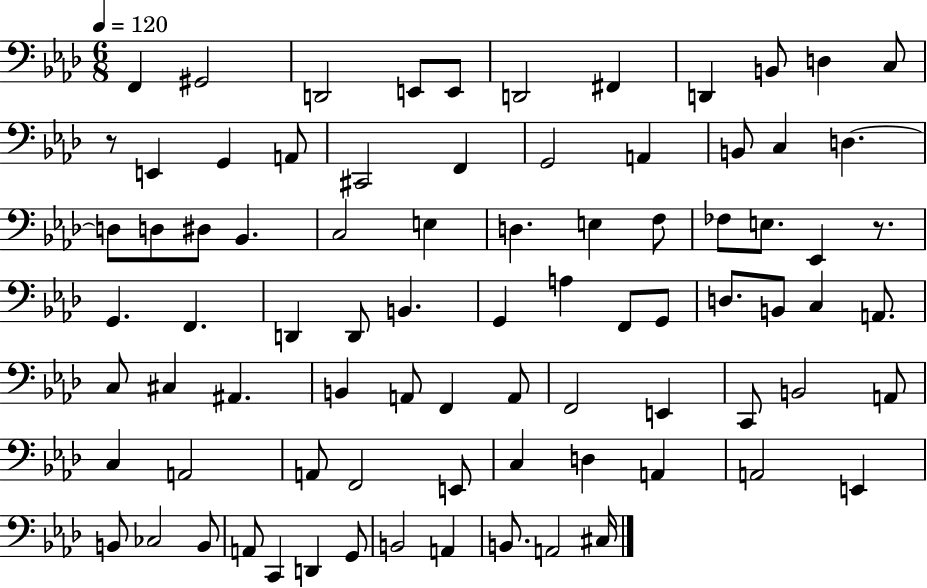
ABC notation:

X:1
T:
M:6/8
L:1/8
Q:1/4=120
K:Ab clef=bass
F,,2 ^G,,4 | =D,,4 =E,, =E,, | =D,,4 ^F,,2 | =D,,2 =B,, =D,2 C, |
z =E,,2 G,,2 =A,, | ^C,,4 F,,2 | G,,4 =A,,2 | =B,, C,2 =D,3- |
=D, =D, ^D, B,,3 | C,4 =E,2 | =D,3 =E,2 F, | _F, =E,3/2 _E,,2 z3/2 |
G,,3 F,,3 | =D,,2 =D,, =B,,3 | G,,2 =A,2 F,, G,, | =D,3/2 =B,, C,2 =A,,3/2 |
C, ^C,2 ^A,,3 | =B,,2 =A,, F,,2 =A,, | F,,4 =E,,2 | C,, =B,,4 =A,, |
C,2 =A,,4 | =A,, F,,4 =E,, | C,2 =D,2 =A,,2 | =A,,4 =E,,2 |
=B,, _C,4 =B,, | =A,, C,,2 =D,,2 G,, | =B,,4 =A,,2 | =B,,3/2 =A,,4 ^C,/2 |]